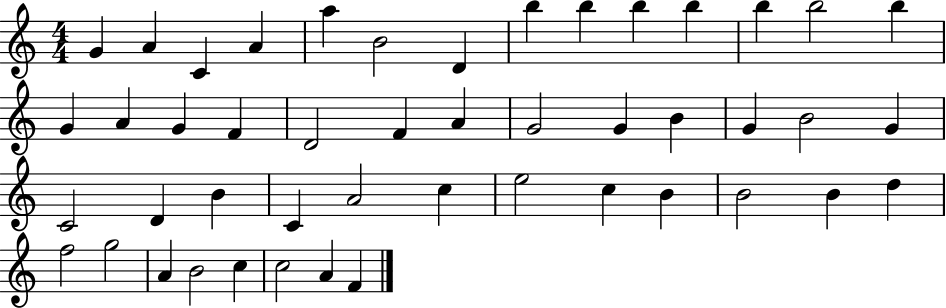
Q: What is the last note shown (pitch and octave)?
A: F4